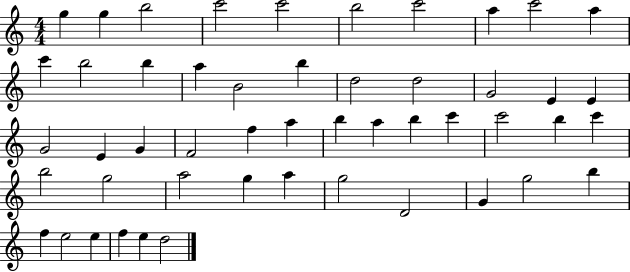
G5/q G5/q B5/h C6/h C6/h B5/h C6/h A5/q C6/h A5/q C6/q B5/h B5/q A5/q B4/h B5/q D5/h D5/h G4/h E4/q E4/q G4/h E4/q G4/q F4/h F5/q A5/q B5/q A5/q B5/q C6/q C6/h B5/q C6/q B5/h G5/h A5/h G5/q A5/q G5/h D4/h G4/q G5/h B5/q F5/q E5/h E5/q F5/q E5/q D5/h